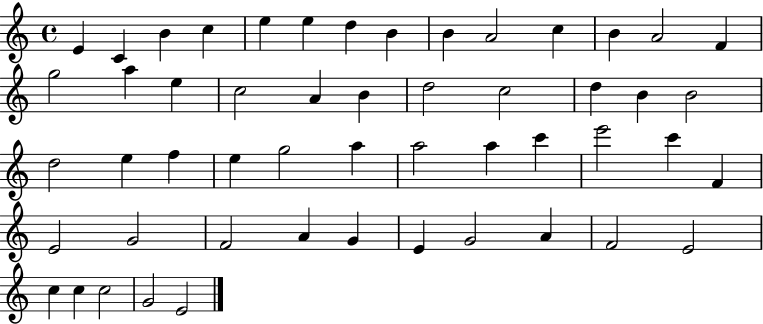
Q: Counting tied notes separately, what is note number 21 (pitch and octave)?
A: D5